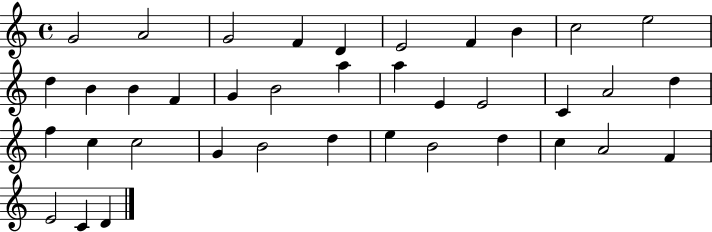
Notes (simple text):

G4/h A4/h G4/h F4/q D4/q E4/h F4/q B4/q C5/h E5/h D5/q B4/q B4/q F4/q G4/q B4/h A5/q A5/q E4/q E4/h C4/q A4/h D5/q F5/q C5/q C5/h G4/q B4/h D5/q E5/q B4/h D5/q C5/q A4/h F4/q E4/h C4/q D4/q